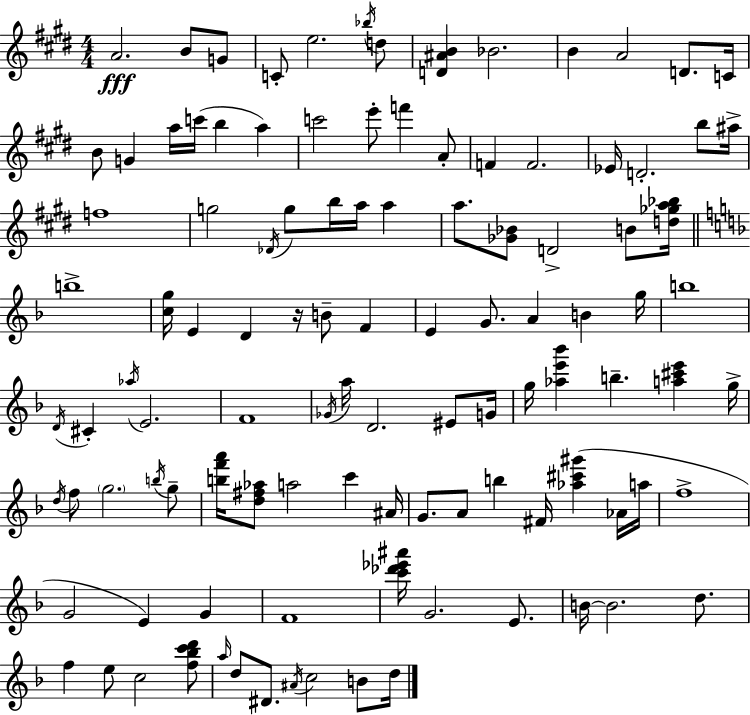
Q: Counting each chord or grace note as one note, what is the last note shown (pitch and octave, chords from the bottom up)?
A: D5